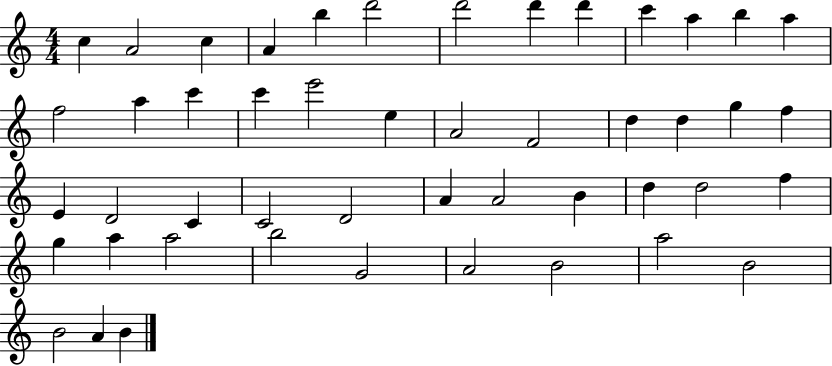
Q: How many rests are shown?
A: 0